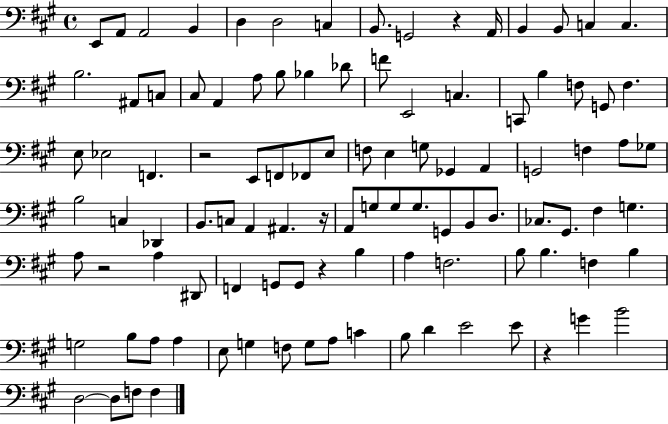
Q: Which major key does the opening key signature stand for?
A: A major